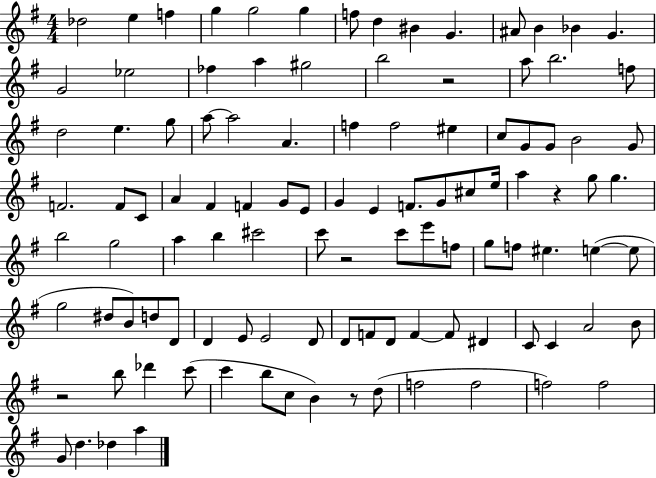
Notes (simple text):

Db5/h E5/q F5/q G5/q G5/h G5/q F5/e D5/q B#4/q G4/q. A#4/e B4/q Bb4/q G4/q. G4/h Eb5/h Fb5/q A5/q G#5/h B5/h R/h A5/e B5/h. F5/e D5/h E5/q. G5/e A5/e A5/h A4/q. F5/q F5/h E#5/q C5/e G4/e G4/e B4/h G4/e F4/h. F4/e C4/e A4/q F#4/q F4/q G4/e E4/e G4/q E4/q F4/e. G4/e C#5/e E5/s A5/q R/q G5/e G5/q. B5/h G5/h A5/q B5/q C#6/h C6/e R/h C6/e E6/e F5/e G5/e F5/e E#5/q. E5/q E5/e G5/h D#5/e B4/e D5/e D4/e D4/q E4/e E4/h D4/e D4/e F4/e D4/e F4/q F4/e D#4/q C4/e C4/q A4/h B4/e R/h B5/e Db6/q C6/e C6/q B5/e C5/e B4/q R/e D5/e F5/h F5/h F5/h F5/h G4/e D5/q. Db5/q A5/q